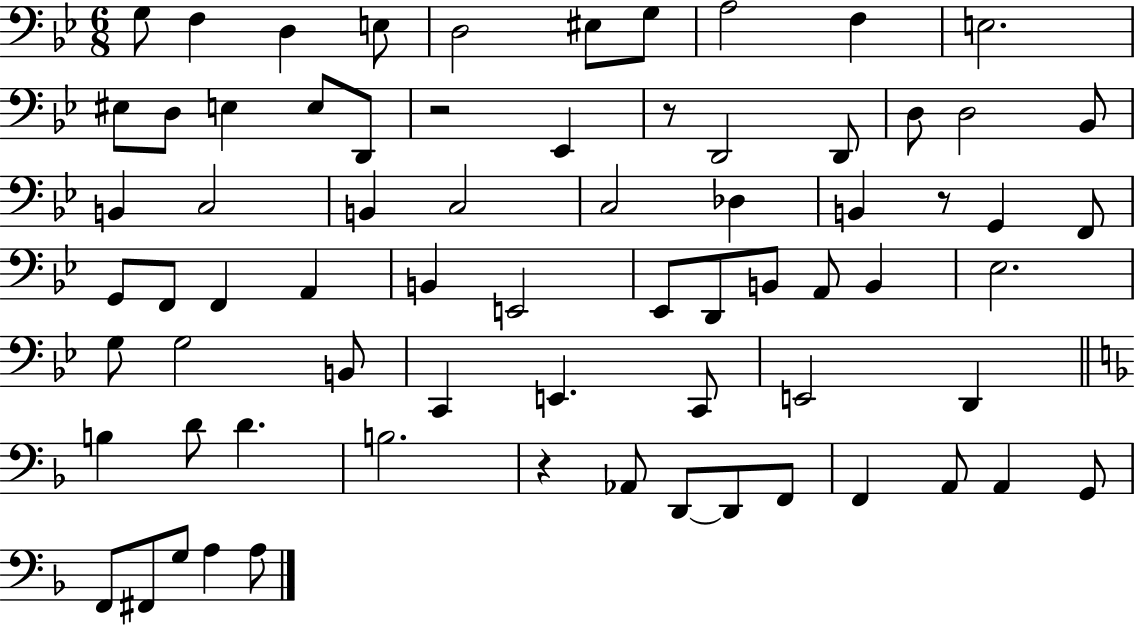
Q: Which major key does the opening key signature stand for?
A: Bb major